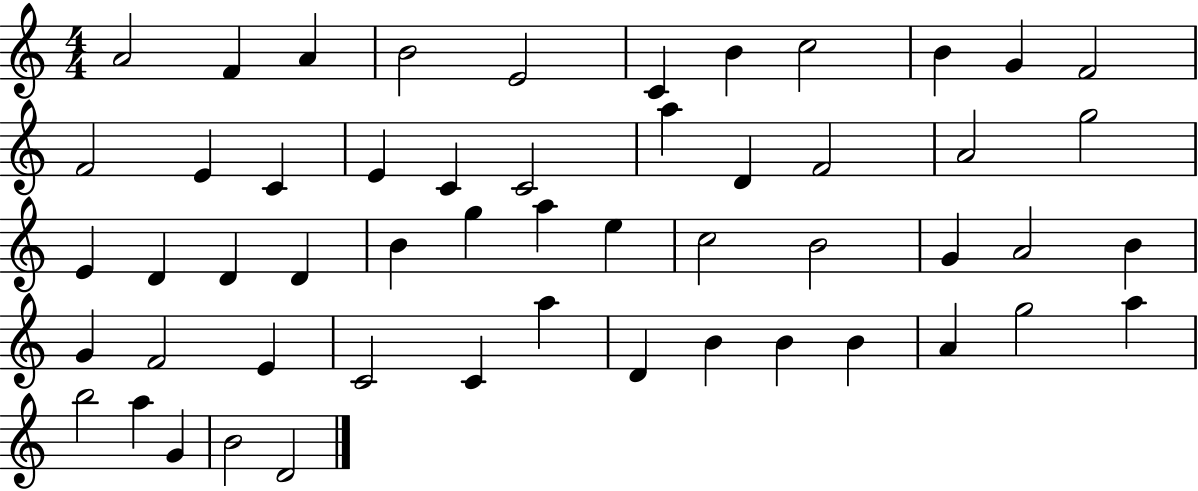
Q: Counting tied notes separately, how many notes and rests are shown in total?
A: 53